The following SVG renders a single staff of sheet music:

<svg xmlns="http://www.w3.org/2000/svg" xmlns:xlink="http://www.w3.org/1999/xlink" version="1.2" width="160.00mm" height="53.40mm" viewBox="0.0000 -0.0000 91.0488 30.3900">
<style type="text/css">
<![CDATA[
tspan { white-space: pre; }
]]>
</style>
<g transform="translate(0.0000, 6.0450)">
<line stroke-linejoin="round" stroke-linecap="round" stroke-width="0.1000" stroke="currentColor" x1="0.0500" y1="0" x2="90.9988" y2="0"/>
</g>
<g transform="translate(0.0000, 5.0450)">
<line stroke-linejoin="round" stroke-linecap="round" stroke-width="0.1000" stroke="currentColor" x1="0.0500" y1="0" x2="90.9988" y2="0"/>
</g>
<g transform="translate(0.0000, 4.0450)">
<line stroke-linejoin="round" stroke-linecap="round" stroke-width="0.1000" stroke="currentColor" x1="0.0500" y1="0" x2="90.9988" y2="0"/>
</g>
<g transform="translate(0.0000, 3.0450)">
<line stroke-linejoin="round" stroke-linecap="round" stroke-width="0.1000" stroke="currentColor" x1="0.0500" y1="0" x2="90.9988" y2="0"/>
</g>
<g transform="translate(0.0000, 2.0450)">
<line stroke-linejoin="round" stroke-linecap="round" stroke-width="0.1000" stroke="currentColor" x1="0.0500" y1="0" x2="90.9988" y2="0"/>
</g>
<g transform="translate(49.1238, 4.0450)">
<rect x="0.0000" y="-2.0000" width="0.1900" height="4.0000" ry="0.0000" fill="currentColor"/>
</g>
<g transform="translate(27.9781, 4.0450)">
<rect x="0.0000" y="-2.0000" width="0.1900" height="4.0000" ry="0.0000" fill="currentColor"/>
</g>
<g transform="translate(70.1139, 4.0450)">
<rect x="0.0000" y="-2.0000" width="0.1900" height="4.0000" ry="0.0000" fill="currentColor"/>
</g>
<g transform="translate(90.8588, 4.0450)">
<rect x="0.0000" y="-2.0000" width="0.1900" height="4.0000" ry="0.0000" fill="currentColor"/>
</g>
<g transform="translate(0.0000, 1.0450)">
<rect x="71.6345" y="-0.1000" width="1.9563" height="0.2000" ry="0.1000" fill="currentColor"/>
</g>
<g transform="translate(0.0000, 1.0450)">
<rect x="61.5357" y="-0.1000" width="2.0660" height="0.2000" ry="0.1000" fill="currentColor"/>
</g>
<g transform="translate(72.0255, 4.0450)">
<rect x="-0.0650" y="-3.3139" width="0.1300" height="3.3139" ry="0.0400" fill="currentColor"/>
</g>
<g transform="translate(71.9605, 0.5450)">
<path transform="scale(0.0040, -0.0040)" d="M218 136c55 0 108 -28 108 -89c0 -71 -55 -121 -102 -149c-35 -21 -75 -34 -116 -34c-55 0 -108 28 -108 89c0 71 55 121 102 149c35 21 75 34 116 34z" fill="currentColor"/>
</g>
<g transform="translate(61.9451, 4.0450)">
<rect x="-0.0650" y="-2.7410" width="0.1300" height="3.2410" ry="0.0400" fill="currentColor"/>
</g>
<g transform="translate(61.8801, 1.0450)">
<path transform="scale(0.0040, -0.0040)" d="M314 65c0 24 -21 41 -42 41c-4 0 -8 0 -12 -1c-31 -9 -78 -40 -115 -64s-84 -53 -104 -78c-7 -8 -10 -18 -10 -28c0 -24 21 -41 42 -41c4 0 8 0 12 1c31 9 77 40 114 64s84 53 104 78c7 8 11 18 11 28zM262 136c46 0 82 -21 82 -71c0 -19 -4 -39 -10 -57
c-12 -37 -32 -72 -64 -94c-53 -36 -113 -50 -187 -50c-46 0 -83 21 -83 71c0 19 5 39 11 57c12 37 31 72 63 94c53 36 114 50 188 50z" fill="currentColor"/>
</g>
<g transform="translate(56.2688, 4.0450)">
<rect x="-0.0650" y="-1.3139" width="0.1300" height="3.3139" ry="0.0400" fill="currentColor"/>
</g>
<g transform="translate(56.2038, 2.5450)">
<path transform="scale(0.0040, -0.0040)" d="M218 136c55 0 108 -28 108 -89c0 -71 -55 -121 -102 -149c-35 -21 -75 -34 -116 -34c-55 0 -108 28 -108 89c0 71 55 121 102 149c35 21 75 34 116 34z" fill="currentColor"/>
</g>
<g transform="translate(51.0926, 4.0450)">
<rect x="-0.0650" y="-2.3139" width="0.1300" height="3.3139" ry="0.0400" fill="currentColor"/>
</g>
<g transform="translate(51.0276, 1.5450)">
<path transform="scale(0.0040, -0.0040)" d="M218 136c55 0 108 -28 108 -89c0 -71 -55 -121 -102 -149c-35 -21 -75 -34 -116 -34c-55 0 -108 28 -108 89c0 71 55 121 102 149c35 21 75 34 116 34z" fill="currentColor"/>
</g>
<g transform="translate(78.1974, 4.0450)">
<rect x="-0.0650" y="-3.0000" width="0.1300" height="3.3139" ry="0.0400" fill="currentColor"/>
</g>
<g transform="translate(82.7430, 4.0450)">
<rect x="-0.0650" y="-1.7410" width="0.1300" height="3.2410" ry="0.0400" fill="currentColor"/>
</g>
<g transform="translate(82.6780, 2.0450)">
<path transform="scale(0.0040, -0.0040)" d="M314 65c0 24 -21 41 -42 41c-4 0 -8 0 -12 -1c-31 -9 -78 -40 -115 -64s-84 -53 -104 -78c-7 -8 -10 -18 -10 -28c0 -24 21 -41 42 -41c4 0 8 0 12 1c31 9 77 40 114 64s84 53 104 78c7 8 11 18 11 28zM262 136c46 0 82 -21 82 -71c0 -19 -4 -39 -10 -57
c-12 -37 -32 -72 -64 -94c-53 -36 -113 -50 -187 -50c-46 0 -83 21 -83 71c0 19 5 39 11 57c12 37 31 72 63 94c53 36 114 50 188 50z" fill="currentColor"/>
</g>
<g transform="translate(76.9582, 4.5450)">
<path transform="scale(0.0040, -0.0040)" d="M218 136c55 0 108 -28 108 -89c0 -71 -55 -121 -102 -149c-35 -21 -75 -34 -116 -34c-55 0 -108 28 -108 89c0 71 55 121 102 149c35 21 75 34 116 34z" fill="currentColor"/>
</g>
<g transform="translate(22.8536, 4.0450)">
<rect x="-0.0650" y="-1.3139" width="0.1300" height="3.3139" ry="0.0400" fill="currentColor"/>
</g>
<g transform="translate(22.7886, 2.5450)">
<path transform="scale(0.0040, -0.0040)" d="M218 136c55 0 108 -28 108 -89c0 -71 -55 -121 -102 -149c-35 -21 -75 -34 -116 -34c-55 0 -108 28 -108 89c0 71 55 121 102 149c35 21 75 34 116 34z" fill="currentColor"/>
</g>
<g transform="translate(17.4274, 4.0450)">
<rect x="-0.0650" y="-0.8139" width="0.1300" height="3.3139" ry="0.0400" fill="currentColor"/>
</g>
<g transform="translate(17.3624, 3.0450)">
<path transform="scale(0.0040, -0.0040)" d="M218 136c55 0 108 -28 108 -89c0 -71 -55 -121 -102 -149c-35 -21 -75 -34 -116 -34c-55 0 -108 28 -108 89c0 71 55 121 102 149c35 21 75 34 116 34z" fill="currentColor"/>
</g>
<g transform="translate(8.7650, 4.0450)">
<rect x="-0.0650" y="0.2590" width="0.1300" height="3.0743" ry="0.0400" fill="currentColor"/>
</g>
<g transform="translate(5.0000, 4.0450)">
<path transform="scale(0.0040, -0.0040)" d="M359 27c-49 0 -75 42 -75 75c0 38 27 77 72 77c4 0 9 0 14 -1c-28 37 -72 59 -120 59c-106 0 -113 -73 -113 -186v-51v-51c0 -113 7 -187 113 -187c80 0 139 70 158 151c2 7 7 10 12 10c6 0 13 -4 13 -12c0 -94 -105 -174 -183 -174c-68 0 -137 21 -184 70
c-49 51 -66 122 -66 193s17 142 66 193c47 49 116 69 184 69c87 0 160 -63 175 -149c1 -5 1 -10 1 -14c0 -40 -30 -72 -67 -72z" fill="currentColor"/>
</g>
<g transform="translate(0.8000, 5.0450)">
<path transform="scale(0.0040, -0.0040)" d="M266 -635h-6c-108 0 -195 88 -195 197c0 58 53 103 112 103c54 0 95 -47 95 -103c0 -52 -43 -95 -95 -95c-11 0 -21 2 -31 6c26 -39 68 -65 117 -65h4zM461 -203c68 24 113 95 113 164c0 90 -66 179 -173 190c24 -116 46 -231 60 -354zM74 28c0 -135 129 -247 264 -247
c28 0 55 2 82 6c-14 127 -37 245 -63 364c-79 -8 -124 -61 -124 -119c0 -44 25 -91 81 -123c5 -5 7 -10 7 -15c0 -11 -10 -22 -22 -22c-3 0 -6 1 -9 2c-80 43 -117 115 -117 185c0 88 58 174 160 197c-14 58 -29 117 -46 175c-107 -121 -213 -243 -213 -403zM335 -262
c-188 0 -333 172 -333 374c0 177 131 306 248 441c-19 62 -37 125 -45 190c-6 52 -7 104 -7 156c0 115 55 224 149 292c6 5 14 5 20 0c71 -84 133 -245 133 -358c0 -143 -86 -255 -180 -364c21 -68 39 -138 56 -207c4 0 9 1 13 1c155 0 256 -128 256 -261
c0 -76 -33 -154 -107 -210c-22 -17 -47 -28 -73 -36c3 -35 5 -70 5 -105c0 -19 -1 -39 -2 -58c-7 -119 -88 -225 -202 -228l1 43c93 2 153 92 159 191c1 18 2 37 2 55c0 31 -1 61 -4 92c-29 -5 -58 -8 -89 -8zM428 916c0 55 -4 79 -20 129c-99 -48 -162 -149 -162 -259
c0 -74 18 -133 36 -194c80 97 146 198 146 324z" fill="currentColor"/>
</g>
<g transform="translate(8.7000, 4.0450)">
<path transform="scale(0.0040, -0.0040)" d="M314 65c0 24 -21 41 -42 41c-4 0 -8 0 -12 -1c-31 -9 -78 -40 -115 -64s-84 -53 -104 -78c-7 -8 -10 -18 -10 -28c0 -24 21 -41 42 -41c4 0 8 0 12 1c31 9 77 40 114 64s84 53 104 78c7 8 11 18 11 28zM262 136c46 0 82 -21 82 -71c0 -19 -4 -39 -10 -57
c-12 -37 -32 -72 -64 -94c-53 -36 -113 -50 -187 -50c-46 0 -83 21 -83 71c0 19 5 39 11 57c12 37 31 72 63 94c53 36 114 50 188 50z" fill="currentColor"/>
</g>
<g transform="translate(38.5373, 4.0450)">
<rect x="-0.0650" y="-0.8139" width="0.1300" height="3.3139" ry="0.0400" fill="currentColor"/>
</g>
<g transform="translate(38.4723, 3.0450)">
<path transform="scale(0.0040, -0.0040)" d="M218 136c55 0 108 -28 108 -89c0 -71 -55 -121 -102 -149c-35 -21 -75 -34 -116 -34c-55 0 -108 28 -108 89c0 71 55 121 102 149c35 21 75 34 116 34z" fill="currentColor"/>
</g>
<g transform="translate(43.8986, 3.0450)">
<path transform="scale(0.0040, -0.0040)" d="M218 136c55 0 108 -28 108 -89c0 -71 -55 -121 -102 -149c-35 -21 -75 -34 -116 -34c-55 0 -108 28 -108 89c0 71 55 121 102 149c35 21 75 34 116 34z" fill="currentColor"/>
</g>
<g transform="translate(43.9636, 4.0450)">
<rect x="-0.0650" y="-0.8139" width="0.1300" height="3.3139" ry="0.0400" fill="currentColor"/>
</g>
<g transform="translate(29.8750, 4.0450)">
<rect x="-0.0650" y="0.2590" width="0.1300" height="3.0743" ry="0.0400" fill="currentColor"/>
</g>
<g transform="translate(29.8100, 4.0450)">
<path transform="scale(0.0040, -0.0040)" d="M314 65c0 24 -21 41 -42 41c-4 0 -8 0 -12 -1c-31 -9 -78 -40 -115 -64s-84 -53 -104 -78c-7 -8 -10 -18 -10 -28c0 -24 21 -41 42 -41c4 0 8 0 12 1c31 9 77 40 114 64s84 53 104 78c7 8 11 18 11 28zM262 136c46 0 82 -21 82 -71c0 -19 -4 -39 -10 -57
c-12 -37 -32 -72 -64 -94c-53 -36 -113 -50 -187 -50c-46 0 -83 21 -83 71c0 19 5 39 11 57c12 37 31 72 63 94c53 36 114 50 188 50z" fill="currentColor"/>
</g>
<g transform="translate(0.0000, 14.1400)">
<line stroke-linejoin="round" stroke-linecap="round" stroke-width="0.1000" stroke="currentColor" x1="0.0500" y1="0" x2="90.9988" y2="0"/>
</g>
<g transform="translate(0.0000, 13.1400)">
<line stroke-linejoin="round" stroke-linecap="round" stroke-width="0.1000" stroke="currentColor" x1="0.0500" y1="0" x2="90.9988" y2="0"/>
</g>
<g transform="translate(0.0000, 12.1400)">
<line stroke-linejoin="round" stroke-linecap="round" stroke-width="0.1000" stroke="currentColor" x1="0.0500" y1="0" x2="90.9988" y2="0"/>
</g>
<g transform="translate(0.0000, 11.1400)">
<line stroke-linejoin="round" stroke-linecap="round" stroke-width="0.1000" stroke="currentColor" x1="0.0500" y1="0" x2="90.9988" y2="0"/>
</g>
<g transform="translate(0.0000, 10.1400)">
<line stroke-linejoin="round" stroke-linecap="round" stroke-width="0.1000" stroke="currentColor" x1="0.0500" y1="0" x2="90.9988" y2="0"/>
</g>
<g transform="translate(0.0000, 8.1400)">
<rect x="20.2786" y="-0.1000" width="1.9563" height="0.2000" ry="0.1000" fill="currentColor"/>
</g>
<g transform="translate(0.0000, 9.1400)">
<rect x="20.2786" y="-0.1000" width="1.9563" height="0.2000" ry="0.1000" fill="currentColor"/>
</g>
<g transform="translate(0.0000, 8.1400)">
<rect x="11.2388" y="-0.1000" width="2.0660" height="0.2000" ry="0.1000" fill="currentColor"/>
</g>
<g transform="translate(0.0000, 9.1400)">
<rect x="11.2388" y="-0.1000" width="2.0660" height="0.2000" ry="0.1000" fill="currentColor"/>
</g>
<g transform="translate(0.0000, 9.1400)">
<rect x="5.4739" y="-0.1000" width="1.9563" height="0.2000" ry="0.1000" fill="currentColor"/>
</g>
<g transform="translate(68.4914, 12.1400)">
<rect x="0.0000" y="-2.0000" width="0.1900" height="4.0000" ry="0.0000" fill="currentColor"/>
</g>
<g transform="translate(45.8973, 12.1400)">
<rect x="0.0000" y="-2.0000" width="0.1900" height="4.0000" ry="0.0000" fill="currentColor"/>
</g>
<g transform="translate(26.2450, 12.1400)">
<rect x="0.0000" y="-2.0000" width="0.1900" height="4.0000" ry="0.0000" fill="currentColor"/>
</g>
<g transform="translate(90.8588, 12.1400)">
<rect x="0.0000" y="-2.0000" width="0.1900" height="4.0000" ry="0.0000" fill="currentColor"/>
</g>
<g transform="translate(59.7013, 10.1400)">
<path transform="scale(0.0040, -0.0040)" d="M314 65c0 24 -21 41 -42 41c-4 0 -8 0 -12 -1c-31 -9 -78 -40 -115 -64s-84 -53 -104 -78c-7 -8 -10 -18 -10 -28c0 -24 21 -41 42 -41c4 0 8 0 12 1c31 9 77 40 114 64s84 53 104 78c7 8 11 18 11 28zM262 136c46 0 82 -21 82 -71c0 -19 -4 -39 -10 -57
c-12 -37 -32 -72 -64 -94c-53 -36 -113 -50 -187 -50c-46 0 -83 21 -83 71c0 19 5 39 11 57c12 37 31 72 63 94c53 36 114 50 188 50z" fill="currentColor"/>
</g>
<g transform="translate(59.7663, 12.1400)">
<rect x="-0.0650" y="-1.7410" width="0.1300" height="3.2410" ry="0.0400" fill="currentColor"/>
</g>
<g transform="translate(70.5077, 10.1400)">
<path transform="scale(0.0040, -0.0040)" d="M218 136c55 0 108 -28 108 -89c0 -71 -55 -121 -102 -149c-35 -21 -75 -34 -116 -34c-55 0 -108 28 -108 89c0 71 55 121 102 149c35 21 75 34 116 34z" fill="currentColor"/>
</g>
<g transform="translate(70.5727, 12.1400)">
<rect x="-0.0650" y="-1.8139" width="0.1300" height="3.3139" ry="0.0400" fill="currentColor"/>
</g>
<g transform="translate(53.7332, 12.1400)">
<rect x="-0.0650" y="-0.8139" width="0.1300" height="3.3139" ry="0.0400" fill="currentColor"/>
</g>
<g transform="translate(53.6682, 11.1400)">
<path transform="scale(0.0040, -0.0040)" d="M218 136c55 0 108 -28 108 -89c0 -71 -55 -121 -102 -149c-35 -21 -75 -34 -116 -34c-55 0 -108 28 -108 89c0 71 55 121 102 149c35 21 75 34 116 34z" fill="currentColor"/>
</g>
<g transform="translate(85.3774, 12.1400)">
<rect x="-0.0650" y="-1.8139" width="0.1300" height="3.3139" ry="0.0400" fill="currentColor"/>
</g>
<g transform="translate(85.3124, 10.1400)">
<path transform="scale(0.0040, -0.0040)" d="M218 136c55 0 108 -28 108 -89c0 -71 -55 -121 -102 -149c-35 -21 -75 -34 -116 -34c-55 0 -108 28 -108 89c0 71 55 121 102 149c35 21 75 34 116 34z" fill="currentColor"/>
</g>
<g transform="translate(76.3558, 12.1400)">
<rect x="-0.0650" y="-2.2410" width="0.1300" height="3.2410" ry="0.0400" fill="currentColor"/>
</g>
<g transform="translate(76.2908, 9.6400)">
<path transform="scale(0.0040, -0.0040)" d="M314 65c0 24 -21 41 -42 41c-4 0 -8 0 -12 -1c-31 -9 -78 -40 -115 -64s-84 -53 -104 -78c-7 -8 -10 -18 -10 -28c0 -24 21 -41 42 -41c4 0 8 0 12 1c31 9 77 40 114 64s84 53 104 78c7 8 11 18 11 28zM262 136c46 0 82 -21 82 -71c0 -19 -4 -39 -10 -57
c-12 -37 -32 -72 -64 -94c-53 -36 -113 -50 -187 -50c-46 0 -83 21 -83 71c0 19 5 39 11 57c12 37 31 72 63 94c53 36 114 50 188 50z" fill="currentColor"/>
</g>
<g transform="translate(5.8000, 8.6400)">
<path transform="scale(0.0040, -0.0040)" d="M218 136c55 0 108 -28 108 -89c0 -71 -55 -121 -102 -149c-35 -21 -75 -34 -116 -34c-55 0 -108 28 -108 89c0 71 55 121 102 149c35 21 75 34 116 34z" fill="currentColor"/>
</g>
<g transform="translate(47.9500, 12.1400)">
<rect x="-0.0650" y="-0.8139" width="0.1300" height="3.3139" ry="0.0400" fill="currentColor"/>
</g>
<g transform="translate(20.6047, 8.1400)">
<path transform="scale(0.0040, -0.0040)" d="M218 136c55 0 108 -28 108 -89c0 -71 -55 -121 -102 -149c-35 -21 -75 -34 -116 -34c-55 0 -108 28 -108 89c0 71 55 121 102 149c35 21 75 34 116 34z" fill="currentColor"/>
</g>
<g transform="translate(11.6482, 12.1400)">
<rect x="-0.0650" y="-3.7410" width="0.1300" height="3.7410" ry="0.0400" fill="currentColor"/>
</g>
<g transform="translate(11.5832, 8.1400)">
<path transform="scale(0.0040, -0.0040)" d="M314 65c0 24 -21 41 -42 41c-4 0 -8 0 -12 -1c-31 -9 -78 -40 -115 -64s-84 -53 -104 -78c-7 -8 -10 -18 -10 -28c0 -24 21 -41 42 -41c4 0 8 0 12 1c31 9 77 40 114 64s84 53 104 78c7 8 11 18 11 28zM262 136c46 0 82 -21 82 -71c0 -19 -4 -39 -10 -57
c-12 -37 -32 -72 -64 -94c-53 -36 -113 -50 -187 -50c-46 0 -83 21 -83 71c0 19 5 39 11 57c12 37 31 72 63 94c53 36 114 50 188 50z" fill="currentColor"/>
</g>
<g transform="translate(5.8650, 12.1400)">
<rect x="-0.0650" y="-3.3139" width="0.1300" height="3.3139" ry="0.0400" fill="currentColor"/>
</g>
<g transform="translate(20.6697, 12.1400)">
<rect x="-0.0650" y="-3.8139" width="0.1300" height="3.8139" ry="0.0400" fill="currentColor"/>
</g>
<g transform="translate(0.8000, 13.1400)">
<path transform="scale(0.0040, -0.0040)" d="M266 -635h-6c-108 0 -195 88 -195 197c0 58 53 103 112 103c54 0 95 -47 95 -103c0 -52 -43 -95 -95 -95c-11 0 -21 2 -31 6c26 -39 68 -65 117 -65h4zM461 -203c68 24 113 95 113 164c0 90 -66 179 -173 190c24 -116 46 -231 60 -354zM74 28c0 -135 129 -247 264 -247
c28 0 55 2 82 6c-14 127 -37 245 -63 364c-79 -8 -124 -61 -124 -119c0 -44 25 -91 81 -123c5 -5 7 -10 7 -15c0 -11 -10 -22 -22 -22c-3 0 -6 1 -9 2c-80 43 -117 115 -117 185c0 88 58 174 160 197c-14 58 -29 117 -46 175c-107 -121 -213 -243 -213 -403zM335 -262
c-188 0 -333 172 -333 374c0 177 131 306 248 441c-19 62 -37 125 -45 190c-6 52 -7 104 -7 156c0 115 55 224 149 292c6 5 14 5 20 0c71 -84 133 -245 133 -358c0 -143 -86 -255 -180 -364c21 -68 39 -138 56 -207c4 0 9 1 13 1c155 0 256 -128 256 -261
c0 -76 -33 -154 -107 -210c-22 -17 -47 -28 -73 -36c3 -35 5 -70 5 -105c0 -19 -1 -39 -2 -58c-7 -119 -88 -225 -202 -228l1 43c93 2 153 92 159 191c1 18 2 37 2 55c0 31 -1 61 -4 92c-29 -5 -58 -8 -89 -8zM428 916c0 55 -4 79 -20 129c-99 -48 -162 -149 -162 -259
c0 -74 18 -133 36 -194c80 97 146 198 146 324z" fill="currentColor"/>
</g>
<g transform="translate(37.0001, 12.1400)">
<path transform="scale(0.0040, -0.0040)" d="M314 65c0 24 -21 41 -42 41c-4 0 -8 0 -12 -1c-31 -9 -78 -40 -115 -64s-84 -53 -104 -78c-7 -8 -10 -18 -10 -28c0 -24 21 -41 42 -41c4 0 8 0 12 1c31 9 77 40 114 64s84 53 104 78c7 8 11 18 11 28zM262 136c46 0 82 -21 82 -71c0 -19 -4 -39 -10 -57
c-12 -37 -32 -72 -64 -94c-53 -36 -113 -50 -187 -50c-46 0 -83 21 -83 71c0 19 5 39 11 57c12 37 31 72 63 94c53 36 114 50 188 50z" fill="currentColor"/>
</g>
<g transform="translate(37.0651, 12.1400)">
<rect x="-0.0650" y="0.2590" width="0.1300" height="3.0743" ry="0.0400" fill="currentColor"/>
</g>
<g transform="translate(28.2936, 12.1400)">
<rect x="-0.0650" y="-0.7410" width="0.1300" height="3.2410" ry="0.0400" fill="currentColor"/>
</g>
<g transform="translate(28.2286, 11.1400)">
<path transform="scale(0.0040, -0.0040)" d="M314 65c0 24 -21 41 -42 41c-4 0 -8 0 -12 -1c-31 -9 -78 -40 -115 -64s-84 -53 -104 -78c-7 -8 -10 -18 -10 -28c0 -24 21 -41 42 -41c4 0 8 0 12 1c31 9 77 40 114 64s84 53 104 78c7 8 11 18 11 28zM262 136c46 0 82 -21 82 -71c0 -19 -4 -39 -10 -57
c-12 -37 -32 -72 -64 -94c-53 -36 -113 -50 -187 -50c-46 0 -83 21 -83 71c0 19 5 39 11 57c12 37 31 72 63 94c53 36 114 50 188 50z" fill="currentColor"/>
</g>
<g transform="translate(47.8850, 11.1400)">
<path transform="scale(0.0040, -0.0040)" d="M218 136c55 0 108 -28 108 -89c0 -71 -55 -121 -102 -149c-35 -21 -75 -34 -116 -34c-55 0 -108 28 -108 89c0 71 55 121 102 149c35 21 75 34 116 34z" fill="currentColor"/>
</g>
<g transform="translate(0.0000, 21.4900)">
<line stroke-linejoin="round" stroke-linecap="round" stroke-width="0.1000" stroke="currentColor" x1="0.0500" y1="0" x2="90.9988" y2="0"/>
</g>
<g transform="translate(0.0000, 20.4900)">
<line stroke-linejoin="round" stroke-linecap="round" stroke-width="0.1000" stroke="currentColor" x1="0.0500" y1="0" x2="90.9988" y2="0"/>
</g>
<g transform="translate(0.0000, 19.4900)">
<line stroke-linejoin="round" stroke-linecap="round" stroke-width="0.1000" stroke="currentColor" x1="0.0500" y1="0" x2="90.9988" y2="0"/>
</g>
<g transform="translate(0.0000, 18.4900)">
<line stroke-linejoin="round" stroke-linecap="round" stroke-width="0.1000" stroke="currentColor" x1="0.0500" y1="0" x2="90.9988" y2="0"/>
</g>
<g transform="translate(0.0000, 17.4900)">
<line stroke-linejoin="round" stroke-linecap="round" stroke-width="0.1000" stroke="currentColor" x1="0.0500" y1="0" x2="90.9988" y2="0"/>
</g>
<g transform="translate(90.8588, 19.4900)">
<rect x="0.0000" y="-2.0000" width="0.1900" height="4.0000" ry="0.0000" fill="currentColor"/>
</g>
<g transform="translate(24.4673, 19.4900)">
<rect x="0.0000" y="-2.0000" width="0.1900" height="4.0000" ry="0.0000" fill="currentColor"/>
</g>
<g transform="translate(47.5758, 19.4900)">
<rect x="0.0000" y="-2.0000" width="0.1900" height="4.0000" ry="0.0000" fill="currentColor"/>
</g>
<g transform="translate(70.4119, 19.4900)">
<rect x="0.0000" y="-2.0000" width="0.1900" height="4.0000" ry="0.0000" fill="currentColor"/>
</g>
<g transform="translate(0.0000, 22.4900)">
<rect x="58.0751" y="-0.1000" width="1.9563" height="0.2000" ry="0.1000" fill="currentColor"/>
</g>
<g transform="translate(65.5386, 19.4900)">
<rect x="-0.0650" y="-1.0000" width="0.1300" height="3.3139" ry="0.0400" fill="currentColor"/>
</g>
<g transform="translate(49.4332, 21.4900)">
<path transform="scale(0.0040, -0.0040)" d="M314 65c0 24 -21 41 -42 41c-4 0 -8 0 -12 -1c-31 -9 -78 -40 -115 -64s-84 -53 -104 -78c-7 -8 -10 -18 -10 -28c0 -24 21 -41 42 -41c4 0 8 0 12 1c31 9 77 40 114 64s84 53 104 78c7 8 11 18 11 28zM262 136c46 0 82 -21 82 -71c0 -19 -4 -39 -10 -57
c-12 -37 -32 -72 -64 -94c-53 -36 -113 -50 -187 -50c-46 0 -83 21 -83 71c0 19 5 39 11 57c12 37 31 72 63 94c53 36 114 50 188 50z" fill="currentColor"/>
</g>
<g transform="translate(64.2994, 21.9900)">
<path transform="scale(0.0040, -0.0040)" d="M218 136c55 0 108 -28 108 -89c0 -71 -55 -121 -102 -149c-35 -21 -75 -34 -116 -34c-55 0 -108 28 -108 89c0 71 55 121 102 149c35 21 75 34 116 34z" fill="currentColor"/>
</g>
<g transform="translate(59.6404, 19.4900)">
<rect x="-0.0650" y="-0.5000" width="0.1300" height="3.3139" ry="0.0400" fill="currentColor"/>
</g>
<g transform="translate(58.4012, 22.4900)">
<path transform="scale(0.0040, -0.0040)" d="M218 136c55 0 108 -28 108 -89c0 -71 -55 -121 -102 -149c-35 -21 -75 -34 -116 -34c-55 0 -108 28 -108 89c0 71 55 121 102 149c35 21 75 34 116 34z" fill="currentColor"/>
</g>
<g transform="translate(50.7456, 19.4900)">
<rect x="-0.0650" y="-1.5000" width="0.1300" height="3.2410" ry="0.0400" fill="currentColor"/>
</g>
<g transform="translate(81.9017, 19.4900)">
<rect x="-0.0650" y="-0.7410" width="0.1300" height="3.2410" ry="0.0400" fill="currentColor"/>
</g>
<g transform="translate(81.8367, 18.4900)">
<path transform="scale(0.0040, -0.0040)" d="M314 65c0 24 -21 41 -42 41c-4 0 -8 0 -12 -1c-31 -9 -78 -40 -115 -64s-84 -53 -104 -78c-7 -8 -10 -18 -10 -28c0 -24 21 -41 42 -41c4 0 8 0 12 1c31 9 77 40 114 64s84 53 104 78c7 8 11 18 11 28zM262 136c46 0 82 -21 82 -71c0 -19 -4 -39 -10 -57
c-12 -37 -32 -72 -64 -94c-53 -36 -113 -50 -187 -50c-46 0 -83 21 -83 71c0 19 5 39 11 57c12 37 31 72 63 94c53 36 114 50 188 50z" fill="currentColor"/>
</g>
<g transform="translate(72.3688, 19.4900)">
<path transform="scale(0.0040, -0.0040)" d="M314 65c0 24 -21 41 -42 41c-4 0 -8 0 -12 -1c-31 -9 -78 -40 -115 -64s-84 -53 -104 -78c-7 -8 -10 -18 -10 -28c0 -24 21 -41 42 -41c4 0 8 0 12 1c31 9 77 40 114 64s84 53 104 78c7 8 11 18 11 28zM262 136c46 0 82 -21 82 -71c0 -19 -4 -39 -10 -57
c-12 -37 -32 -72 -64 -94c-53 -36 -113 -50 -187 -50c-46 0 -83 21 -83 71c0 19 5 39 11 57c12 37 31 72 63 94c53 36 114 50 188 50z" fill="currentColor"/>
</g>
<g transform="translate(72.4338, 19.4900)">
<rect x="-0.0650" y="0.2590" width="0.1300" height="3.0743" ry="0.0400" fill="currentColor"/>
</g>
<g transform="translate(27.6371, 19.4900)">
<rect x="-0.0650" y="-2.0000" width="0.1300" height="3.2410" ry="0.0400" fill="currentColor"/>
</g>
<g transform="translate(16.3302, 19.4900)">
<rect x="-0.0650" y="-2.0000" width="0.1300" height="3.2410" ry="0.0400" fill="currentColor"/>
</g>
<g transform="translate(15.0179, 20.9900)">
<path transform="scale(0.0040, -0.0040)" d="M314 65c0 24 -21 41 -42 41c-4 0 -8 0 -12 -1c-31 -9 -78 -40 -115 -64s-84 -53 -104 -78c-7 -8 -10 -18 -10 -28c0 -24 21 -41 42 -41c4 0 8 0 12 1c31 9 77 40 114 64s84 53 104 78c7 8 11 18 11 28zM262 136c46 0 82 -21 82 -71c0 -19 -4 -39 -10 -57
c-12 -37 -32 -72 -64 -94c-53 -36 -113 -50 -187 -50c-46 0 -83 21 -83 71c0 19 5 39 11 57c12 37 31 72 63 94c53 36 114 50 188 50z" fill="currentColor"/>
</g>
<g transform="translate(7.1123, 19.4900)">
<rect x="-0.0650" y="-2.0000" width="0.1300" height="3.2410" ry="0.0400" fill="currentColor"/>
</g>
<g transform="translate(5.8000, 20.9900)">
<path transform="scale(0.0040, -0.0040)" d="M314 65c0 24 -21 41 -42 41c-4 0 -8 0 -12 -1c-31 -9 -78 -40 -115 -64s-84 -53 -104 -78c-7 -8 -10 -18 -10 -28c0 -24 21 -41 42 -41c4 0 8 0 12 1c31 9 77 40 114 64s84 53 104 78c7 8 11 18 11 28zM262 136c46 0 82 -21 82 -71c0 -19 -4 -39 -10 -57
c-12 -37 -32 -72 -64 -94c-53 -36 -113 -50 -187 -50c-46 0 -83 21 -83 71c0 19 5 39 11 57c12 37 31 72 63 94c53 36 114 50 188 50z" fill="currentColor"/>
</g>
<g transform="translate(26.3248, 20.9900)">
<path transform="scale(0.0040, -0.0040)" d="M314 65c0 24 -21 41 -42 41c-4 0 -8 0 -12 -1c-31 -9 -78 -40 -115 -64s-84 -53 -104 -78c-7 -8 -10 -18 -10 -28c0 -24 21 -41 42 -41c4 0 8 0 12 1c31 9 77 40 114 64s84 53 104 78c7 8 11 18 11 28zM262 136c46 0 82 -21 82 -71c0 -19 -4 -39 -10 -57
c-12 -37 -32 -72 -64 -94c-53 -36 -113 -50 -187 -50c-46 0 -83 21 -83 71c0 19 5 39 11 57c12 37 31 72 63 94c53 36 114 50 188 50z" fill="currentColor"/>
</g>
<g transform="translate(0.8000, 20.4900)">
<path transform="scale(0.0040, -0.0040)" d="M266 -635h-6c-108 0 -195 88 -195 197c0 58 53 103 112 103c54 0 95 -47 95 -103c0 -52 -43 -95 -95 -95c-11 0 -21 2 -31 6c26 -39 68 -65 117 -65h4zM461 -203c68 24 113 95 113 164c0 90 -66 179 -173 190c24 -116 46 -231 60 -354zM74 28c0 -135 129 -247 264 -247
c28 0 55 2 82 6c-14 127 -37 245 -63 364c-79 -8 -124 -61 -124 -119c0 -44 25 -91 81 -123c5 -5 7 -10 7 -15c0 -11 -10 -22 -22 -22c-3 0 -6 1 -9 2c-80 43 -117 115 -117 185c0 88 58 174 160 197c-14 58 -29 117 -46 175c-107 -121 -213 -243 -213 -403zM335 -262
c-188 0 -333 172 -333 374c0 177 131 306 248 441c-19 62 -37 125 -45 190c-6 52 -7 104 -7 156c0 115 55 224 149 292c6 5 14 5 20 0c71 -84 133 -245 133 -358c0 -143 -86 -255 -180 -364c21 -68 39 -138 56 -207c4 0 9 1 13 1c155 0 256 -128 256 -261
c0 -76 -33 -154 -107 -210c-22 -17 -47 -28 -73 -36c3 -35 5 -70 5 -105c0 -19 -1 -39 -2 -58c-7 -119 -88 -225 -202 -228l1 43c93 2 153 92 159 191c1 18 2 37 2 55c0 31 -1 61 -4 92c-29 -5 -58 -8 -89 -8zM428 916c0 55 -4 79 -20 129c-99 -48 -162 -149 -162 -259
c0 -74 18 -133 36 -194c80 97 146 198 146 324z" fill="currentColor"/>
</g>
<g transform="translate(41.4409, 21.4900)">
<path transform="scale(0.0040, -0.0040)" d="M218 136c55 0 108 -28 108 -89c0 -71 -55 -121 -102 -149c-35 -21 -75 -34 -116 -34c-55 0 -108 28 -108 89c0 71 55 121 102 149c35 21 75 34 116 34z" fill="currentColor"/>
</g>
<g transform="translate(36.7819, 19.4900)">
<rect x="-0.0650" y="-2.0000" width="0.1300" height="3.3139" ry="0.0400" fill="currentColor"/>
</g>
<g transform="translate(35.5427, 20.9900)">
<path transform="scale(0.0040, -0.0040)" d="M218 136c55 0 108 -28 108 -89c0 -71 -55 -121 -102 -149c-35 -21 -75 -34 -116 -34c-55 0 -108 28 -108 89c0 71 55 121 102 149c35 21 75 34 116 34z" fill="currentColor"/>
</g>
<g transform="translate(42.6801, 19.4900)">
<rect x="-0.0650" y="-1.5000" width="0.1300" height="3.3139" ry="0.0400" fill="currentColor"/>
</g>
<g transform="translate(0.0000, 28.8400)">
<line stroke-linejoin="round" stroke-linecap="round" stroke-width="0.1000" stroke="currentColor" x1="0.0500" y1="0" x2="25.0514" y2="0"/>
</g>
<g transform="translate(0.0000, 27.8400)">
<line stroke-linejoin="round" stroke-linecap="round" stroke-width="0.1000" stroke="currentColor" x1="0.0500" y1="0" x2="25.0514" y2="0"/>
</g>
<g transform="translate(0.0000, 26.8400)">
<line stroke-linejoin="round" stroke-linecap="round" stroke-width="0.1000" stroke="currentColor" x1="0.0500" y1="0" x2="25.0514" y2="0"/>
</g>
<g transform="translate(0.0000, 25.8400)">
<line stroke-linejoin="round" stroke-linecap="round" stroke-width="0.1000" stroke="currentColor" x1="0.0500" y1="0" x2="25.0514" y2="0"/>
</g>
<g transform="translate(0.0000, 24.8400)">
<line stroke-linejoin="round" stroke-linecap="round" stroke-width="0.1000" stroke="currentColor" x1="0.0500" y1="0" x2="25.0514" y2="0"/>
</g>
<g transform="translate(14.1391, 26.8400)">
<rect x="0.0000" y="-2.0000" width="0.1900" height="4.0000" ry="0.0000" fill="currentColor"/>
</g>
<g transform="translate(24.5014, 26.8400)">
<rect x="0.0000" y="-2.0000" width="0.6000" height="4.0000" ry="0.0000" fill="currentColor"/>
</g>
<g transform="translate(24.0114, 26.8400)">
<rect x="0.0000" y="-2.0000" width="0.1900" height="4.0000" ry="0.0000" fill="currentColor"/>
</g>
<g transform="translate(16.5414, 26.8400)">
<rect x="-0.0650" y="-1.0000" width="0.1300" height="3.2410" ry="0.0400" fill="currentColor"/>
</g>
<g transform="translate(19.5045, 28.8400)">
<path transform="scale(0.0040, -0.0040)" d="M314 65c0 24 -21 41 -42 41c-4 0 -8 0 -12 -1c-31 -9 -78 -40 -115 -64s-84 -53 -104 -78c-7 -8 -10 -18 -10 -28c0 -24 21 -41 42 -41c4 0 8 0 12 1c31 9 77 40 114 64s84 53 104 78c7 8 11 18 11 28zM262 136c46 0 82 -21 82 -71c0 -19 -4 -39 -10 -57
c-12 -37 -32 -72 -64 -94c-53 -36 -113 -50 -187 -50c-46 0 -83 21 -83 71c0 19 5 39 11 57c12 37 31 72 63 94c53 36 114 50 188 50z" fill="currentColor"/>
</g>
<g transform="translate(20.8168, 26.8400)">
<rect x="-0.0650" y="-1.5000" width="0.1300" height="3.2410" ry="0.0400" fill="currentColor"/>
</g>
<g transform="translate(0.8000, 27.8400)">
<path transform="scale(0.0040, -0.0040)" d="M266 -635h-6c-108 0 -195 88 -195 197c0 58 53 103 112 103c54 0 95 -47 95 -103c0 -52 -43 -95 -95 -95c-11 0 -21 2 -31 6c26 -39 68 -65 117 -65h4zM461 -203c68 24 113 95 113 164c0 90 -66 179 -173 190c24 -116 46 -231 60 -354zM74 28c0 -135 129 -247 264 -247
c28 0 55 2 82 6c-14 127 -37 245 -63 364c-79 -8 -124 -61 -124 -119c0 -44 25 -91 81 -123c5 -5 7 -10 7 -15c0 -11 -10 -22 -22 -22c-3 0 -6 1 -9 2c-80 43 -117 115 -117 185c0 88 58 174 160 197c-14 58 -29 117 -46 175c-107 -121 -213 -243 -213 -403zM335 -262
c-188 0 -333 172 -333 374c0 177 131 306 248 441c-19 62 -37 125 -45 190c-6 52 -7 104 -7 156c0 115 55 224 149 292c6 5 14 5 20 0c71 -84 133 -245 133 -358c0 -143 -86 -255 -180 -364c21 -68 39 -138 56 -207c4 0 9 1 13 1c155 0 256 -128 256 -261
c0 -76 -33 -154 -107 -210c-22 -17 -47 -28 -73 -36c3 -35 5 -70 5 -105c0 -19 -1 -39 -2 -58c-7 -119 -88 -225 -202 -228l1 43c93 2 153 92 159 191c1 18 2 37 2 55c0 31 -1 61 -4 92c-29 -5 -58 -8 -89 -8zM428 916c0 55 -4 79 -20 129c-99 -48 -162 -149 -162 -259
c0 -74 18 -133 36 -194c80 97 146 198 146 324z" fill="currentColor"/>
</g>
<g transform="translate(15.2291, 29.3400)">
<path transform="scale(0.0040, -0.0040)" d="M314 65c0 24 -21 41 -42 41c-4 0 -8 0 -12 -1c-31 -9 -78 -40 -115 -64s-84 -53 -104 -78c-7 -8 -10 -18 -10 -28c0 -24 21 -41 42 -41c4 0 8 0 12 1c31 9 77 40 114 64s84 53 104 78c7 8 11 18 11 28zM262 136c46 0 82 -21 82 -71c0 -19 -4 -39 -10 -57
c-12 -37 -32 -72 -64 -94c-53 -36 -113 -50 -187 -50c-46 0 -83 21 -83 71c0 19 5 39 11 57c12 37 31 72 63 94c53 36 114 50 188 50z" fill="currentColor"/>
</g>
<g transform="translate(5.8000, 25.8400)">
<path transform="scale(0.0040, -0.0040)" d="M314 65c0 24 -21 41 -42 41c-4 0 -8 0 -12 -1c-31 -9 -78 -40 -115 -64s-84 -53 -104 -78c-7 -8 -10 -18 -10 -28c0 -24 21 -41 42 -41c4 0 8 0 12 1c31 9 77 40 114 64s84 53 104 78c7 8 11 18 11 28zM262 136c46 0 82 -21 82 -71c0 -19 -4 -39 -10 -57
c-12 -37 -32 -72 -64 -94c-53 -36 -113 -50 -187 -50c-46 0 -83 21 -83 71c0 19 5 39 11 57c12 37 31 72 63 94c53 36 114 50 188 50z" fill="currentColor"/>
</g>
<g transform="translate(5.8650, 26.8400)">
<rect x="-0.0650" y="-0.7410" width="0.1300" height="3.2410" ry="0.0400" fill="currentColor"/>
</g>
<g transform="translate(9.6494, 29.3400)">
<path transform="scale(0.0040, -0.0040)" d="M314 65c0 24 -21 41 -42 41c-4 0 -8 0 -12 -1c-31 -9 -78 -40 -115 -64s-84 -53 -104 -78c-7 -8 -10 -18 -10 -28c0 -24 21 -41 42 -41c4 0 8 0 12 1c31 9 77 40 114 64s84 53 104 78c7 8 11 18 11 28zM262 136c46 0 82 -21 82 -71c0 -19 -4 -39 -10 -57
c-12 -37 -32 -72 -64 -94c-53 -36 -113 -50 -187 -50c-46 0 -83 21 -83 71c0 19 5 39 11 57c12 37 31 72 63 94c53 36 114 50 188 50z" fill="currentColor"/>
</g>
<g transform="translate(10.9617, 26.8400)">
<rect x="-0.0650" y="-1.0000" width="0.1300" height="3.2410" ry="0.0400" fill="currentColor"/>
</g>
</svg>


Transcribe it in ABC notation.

X:1
T:
M:C
L:1/8
K:C
B4 d2 e2 | B4 d2 d2 | g2 e2 a4 | b2 A2 f4 |
b2 c'4 c'2 | d4 B4 | d2 d2 f4 | f2 g4 f2 |
F4 F4 | F4 F2 E2 | E4 C2 D2 | B4 d4 |
d4 D4 | D4 E4 |]